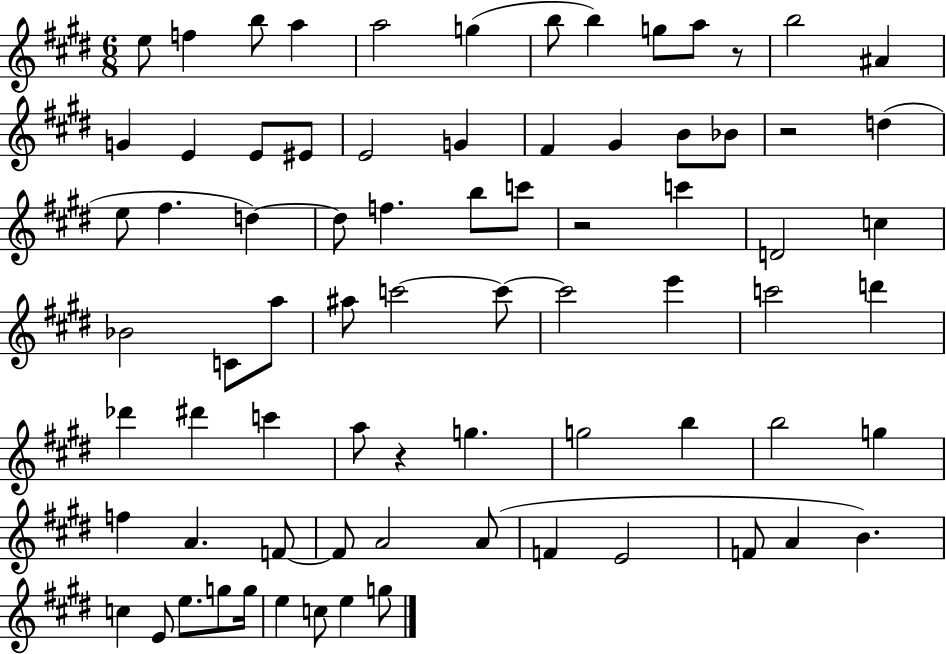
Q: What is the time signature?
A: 6/8